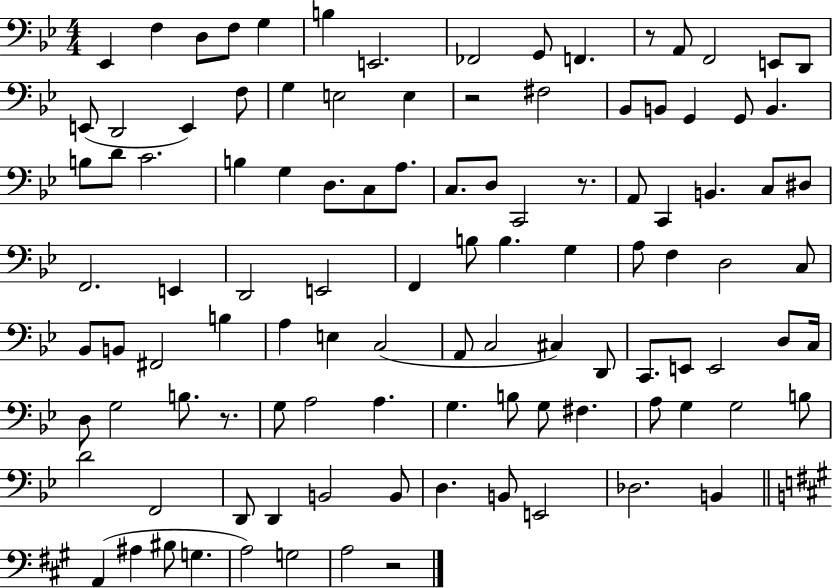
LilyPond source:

{
  \clef bass
  \numericTimeSignature
  \time 4/4
  \key bes \major
  ees,4 f4 d8 f8 g4 | b4 e,2. | fes,2 g,8 f,4. | r8 a,8 f,2 e,8 d,8 | \break e,8( d,2 e,4) f8 | g4 e2 e4 | r2 fis2 | bes,8 b,8 g,4 g,8 b,4. | \break b8 d'8 c'2. | b4 g4 d8. c8 a8. | c8. d8 c,2 r8. | a,8 c,4 b,4. c8 dis8 | \break f,2. e,4 | d,2 e,2 | f,4 b8 b4. g4 | a8 f4 d2 c8 | \break bes,8 b,8 fis,2 b4 | a4 e4 c2( | a,8 c2 cis4) d,8 | c,8. e,8 e,2 d8 c16 | \break d8 g2 b8. r8. | g8 a2 a4. | g4. b8 g8 fis4. | a8 g4 g2 b8 | \break d'2 f,2 | d,8 d,4 b,2 b,8 | d4. b,8 e,2 | des2. b,4 | \break \bar "||" \break \key a \major a,4( ais4 bis8 g4. | a2) g2 | a2 r2 | \bar "|."
}